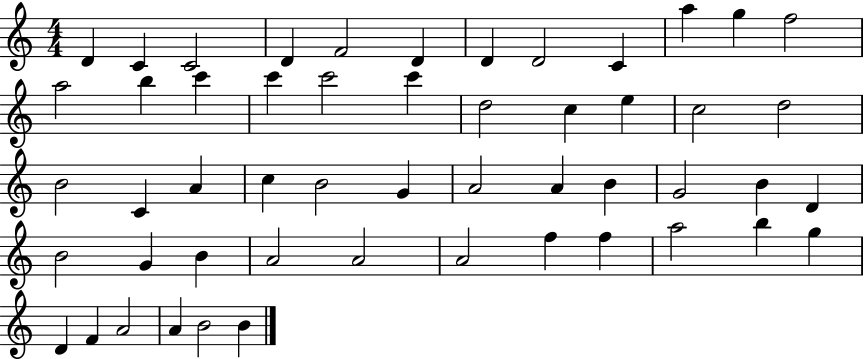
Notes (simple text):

D4/q C4/q C4/h D4/q F4/h D4/q D4/q D4/h C4/q A5/q G5/q F5/h A5/h B5/q C6/q C6/q C6/h C6/q D5/h C5/q E5/q C5/h D5/h B4/h C4/q A4/q C5/q B4/h G4/q A4/h A4/q B4/q G4/h B4/q D4/q B4/h G4/q B4/q A4/h A4/h A4/h F5/q F5/q A5/h B5/q G5/q D4/q F4/q A4/h A4/q B4/h B4/q